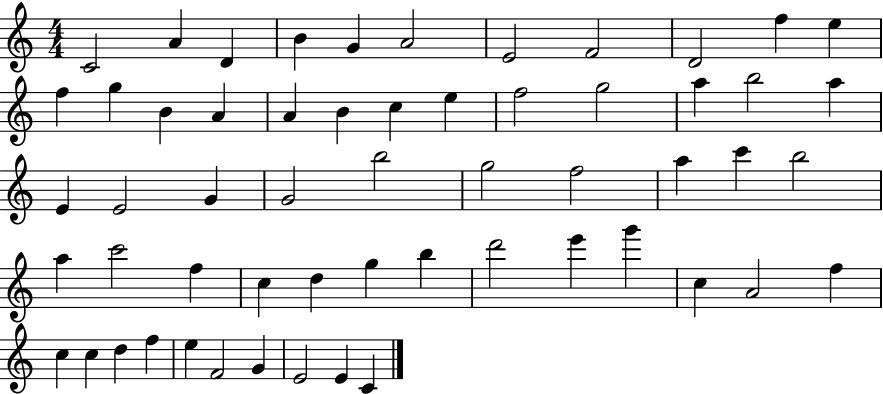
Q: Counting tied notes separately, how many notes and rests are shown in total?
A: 57